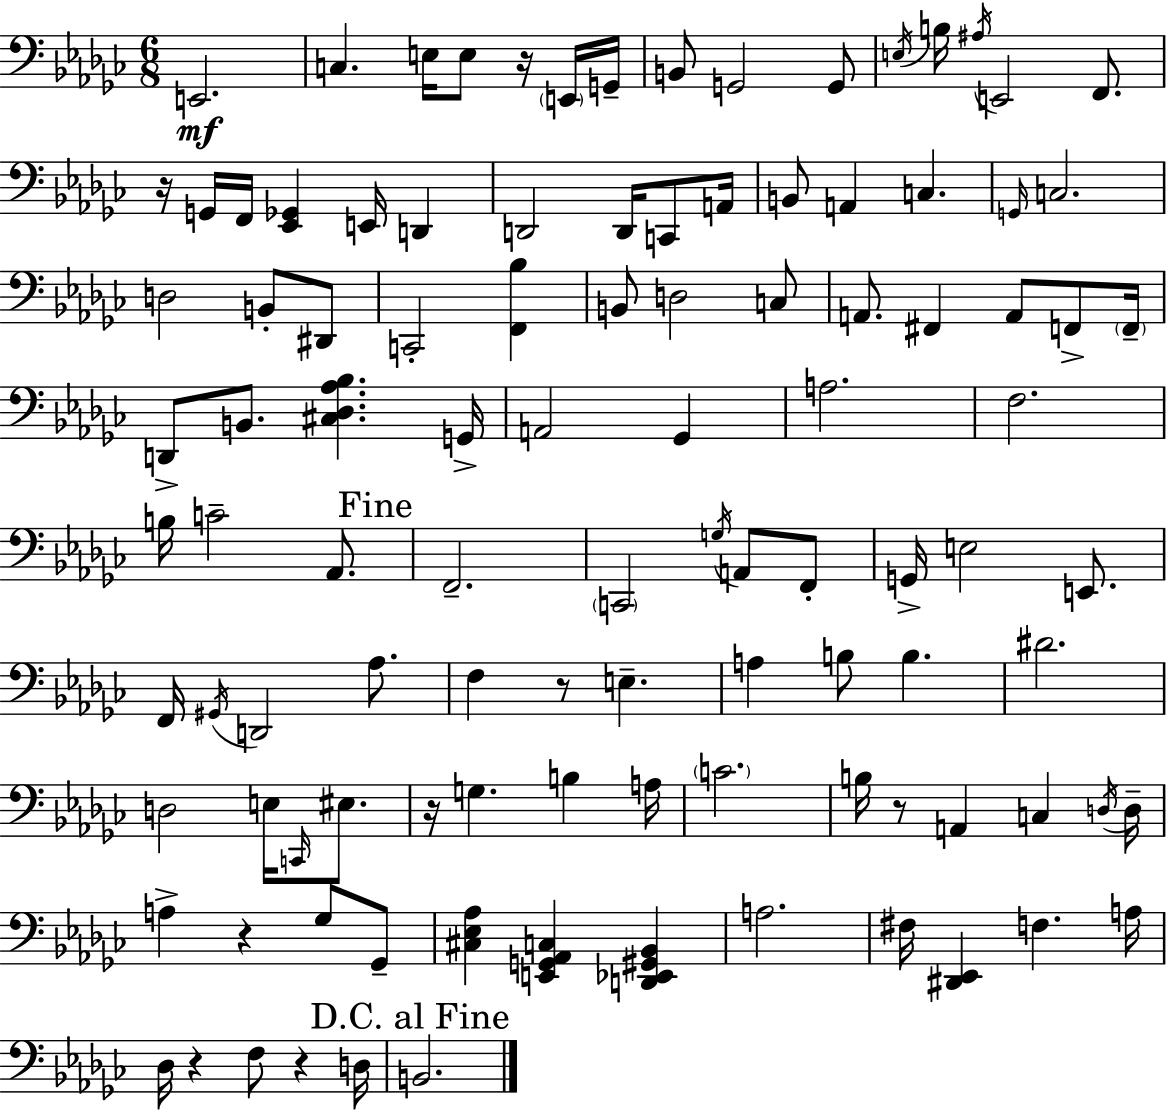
{
  \clef bass
  \numericTimeSignature
  \time 6/8
  \key ees \minor
  e,2.\mf | c4. e16 e8 r16 \parenthesize e,16 g,16-- | b,8 g,2 g,8 | \acciaccatura { e16 } b16 \acciaccatura { ais16 } e,2 f,8. | \break r16 g,16 f,16 <ees, ges,>4 e,16 d,4 | d,2 d,16 c,8 a,16 | b,8 a,4 c4. | \grace { g,16 } c2. | \break d2 b,8-. dis,8 | c,2-. <f, bes>4 | b,8 d2 c8 | a,8. fis,4 a,8 f,8-> \parenthesize f,16-- | \break d,8-> b,8. <cis des aes bes>4. g,16-> | a,2 ges,4 | a2. | f2. | \break b16 c'2-- aes,8. | \once \override Score.RehearsalMark.break-visibility = #begin-of-line-invisible \once \override Score.RehearsalMark.self-alignment-X = #RIGHT \mark "Fine" f,2.-- | \parenthesize c,2 \acciaccatura { g16 } a,8 f,8-. | g,16-> e2 e,8. | \break f,16 \acciaccatura { gis,16 } d,2 aes8. | f4 r8 e4.-- | a4 b8 b4. | dis'2. | \break d2 e16 \grace { c,16 } eis8. | r16 g4. b4 a16 | \parenthesize c'2. | b16 r8 a,4 c4 \acciaccatura { d16 } d16-- | \break a4-> r4 ges8 ges,8-- | <cis ees aes>4 <e, g, aes, c>4 <d, ees, gis, bes,>4 | a2. | fis16 <dis, ees,>4 f4. a16 | \break des16 r4 f8 r4 d16 | b,2. | \once \override Score.RehearsalMark.break-visibility = #begin-of-line-invisible \once \override Score.RehearsalMark.self-alignment-X = #RIGHT \mark "D.C. al Fine" \bar "|."
}